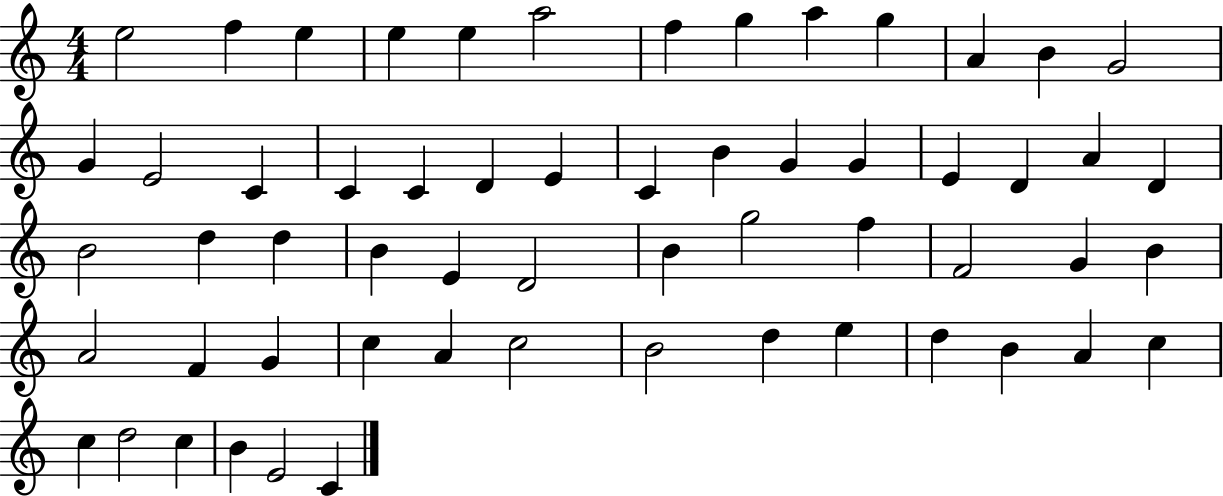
{
  \clef treble
  \numericTimeSignature
  \time 4/4
  \key c \major
  e''2 f''4 e''4 | e''4 e''4 a''2 | f''4 g''4 a''4 g''4 | a'4 b'4 g'2 | \break g'4 e'2 c'4 | c'4 c'4 d'4 e'4 | c'4 b'4 g'4 g'4 | e'4 d'4 a'4 d'4 | \break b'2 d''4 d''4 | b'4 e'4 d'2 | b'4 g''2 f''4 | f'2 g'4 b'4 | \break a'2 f'4 g'4 | c''4 a'4 c''2 | b'2 d''4 e''4 | d''4 b'4 a'4 c''4 | \break c''4 d''2 c''4 | b'4 e'2 c'4 | \bar "|."
}